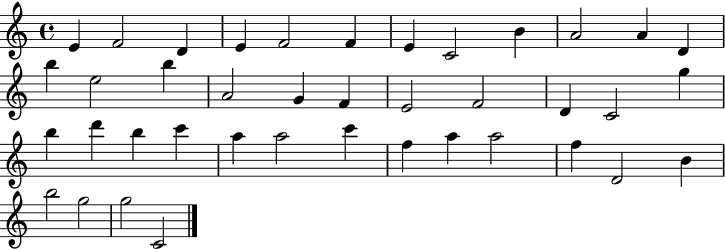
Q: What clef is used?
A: treble